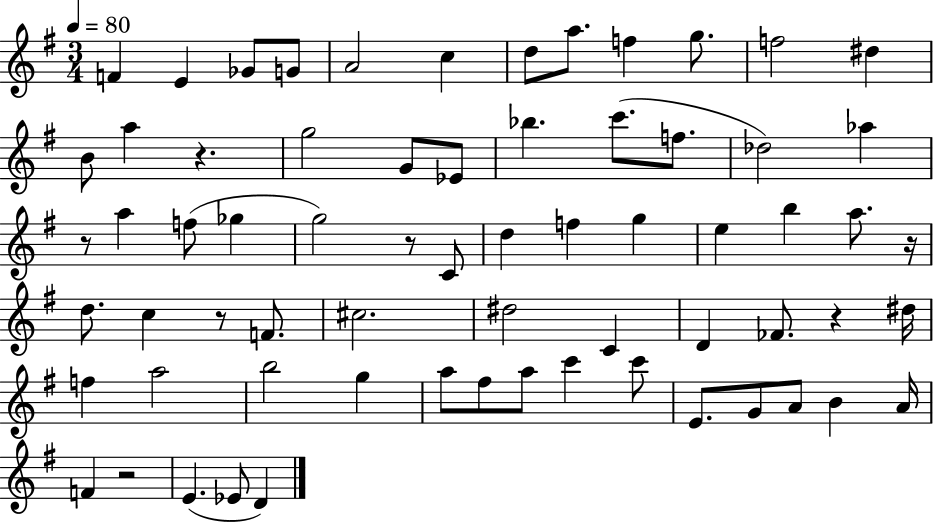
F4/q E4/q Gb4/e G4/e A4/h C5/q D5/e A5/e. F5/q G5/e. F5/h D#5/q B4/e A5/q R/q. G5/h G4/e Eb4/e Bb5/q. C6/e. F5/e. Db5/h Ab5/q R/e A5/q F5/e Gb5/q G5/h R/e C4/e D5/q F5/q G5/q E5/q B5/q A5/e. R/s D5/e. C5/q R/e F4/e. C#5/h. D#5/h C4/q D4/q Fb4/e. R/q D#5/s F5/q A5/h B5/h G5/q A5/e F#5/e A5/e C6/q C6/e E4/e. G4/e A4/e B4/q A4/s F4/q R/h E4/q. Eb4/e D4/q